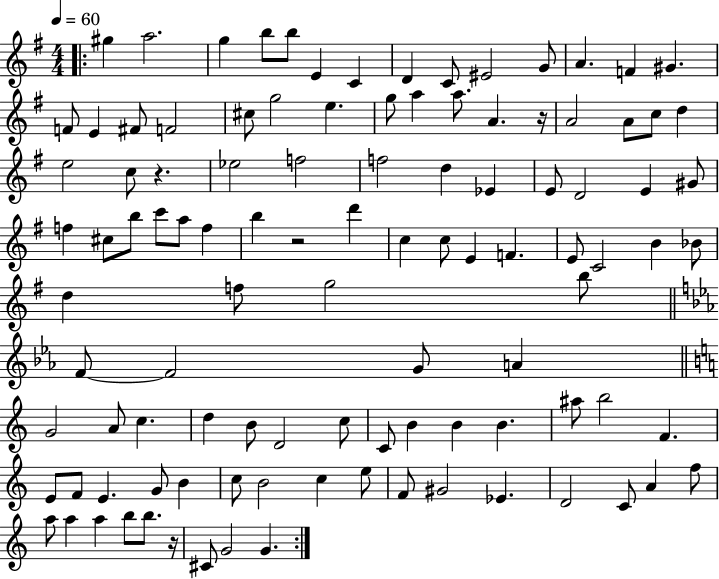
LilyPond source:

{
  \clef treble
  \numericTimeSignature
  \time 4/4
  \key g \major
  \tempo 4 = 60
  \repeat volta 2 { \bar ".|:" gis''4 a''2. | g''4 b''8 b''8 e'4 c'4 | d'4 c'8 eis'2 g'8 | a'4. f'4 gis'4. | \break f'8 e'4 fis'8 f'2 | cis''8 g''2 e''4. | g''8 a''4 a''8. a'4. r16 | a'2 a'8 c''8 d''4 | \break e''2 c''8 r4. | ees''2 f''2 | f''2 d''4 ees'4 | e'8 d'2 e'4 gis'8 | \break f''4 cis''8 b''8 c'''8 a''8 f''4 | b''4 r2 d'''4 | c''4 c''8 e'4 f'4. | e'8 c'2 b'4 bes'8 | \break d''4 f''8 g''2 b''8 | \bar "||" \break \key ees \major f'8~ f'2 g'8 a'4 | \bar "||" \break \key a \minor g'2 a'8 c''4. | d''4 b'8 d'2 c''8 | c'8 b'4 b'4 b'4. | ais''8 b''2 f'4. | \break e'8 f'8 e'4. g'8 b'4 | c''8 b'2 c''4 e''8 | f'8 gis'2 ees'4. | d'2 c'8 a'4 f''8 | \break a''8 a''4 a''4 b''8 b''8. r16 | cis'8 g'2 g'4. | }
}